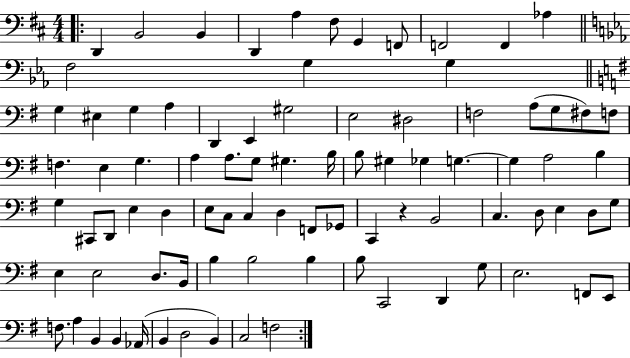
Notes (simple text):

D2/q B2/h B2/q D2/q A3/q F#3/e G2/q F2/e F2/h F2/q Ab3/q F3/h G3/q G3/q G3/q E#3/q G3/q A3/q D2/q E2/q G#3/h E3/h D#3/h F3/h A3/e G3/e F#3/e F3/e F3/q. E3/q G3/q. A3/q A3/e. G3/e G#3/q. B3/s B3/e G#3/q Gb3/q G3/q. G3/q A3/h B3/q G3/q C#2/e D2/e E3/q D3/q E3/e C3/e C3/q D3/q F2/e Gb2/e C2/q R/q B2/h C3/q. D3/e E3/q D3/e G3/e E3/q E3/h D3/e. B2/s B3/q B3/h B3/q B3/e C2/h D2/q G3/e E3/h. F2/e E2/e F3/e. A3/q B2/q B2/q Ab2/s B2/q D3/h B2/q C3/h F3/h